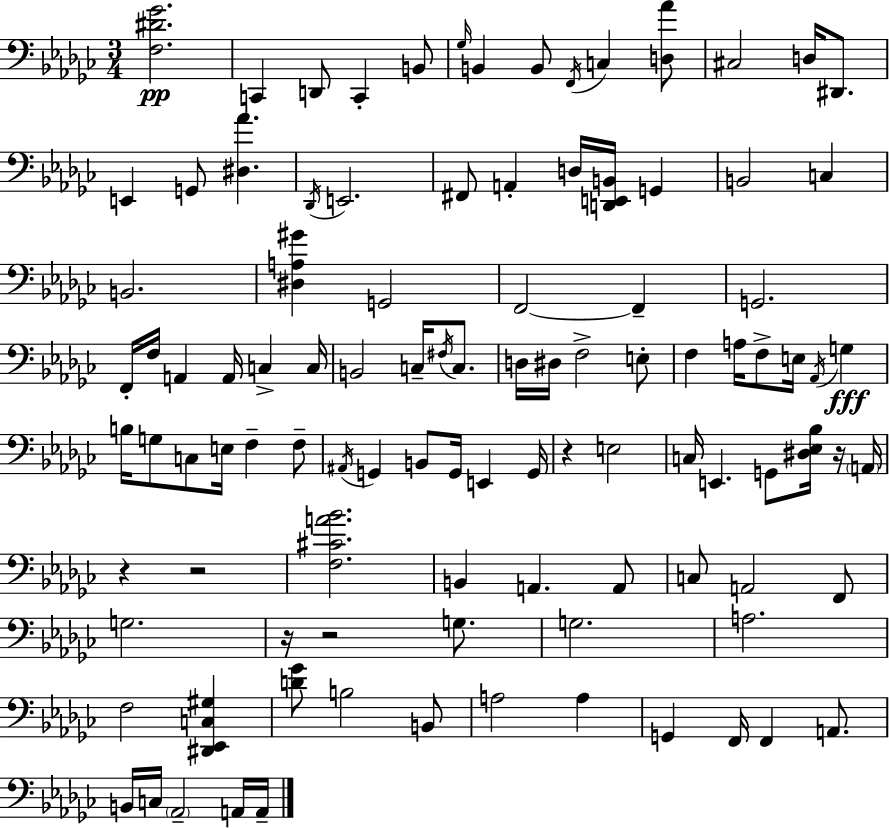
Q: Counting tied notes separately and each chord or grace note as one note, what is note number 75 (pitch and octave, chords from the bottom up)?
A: C3